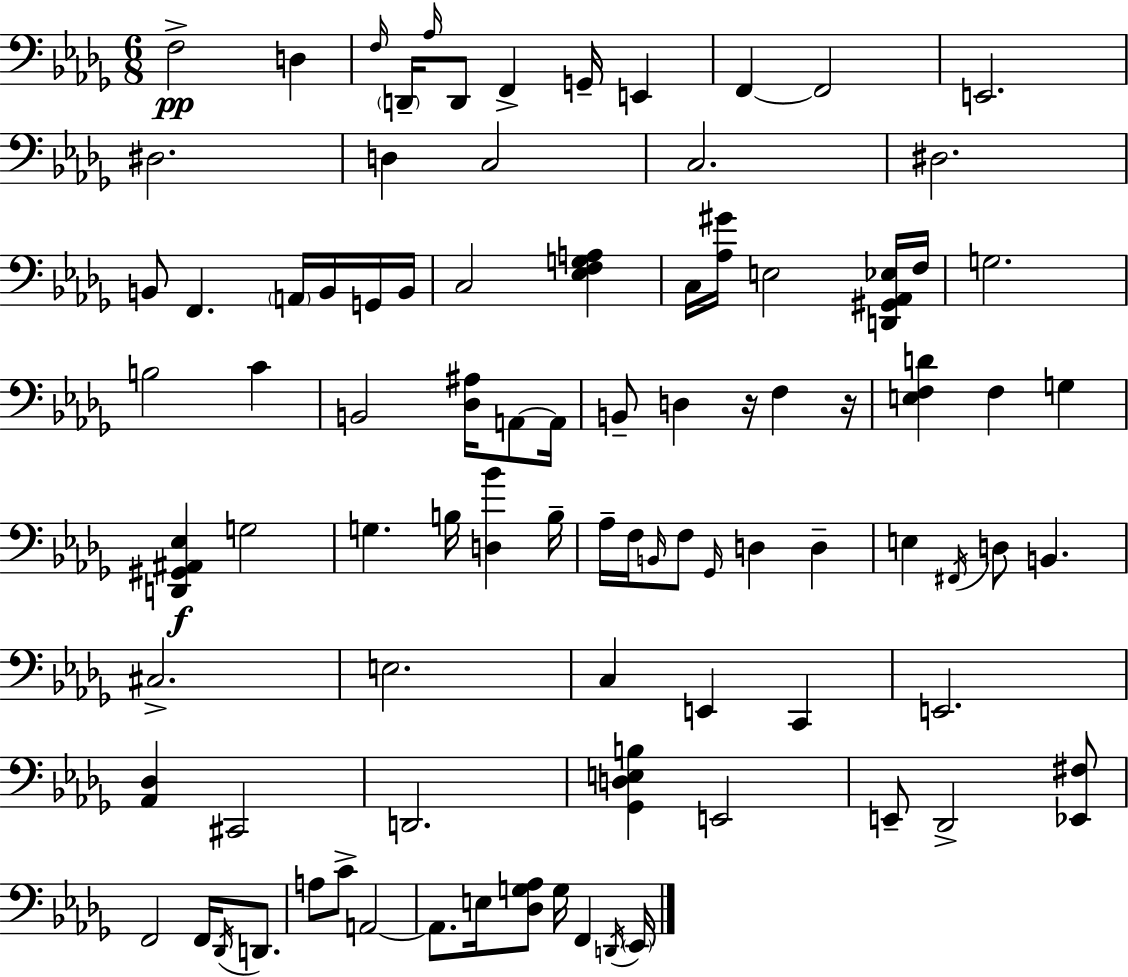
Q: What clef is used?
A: bass